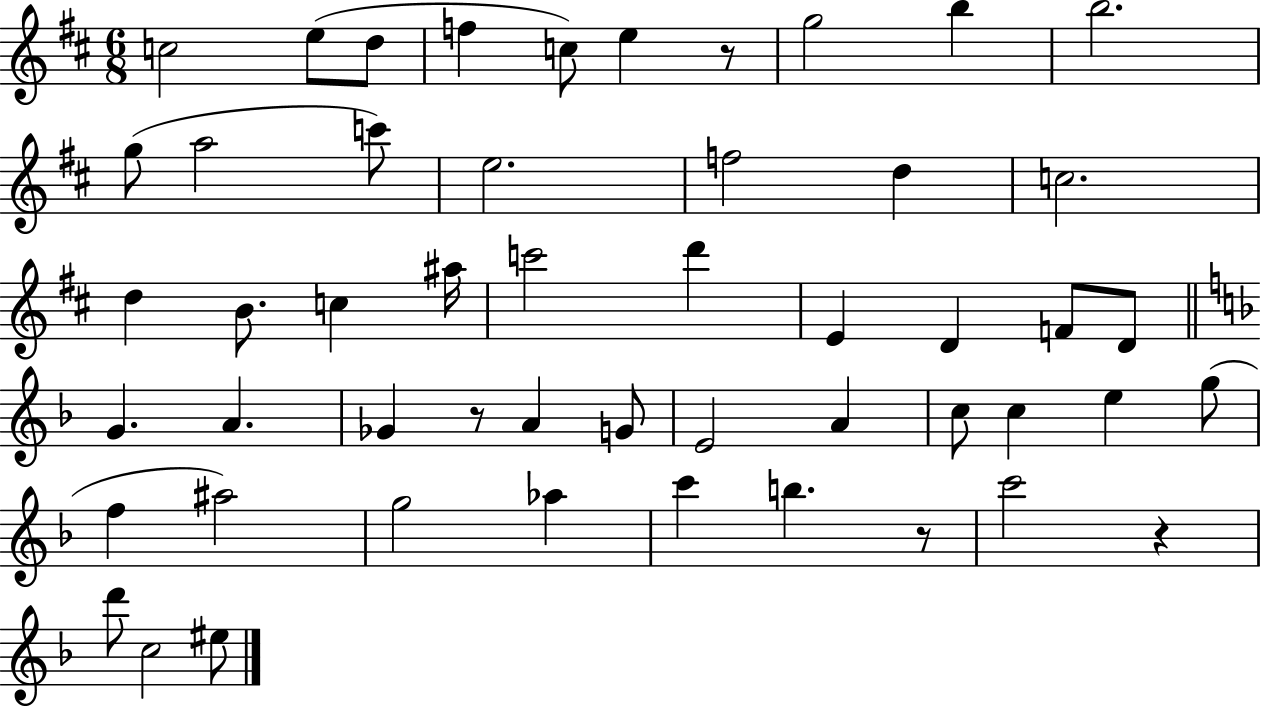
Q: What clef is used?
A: treble